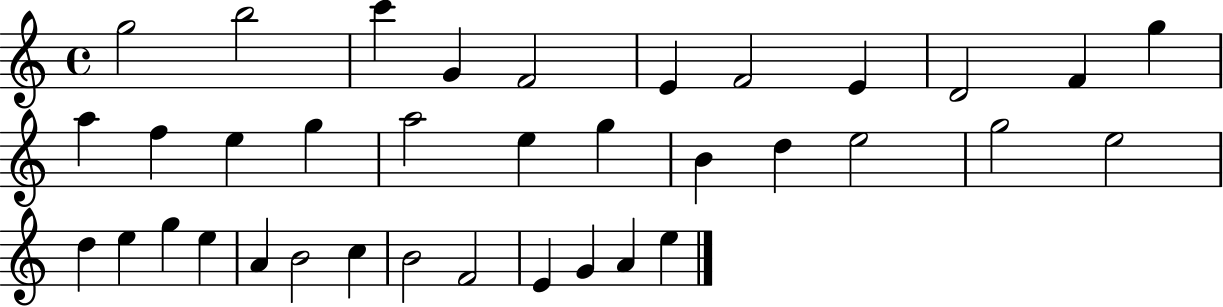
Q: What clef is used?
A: treble